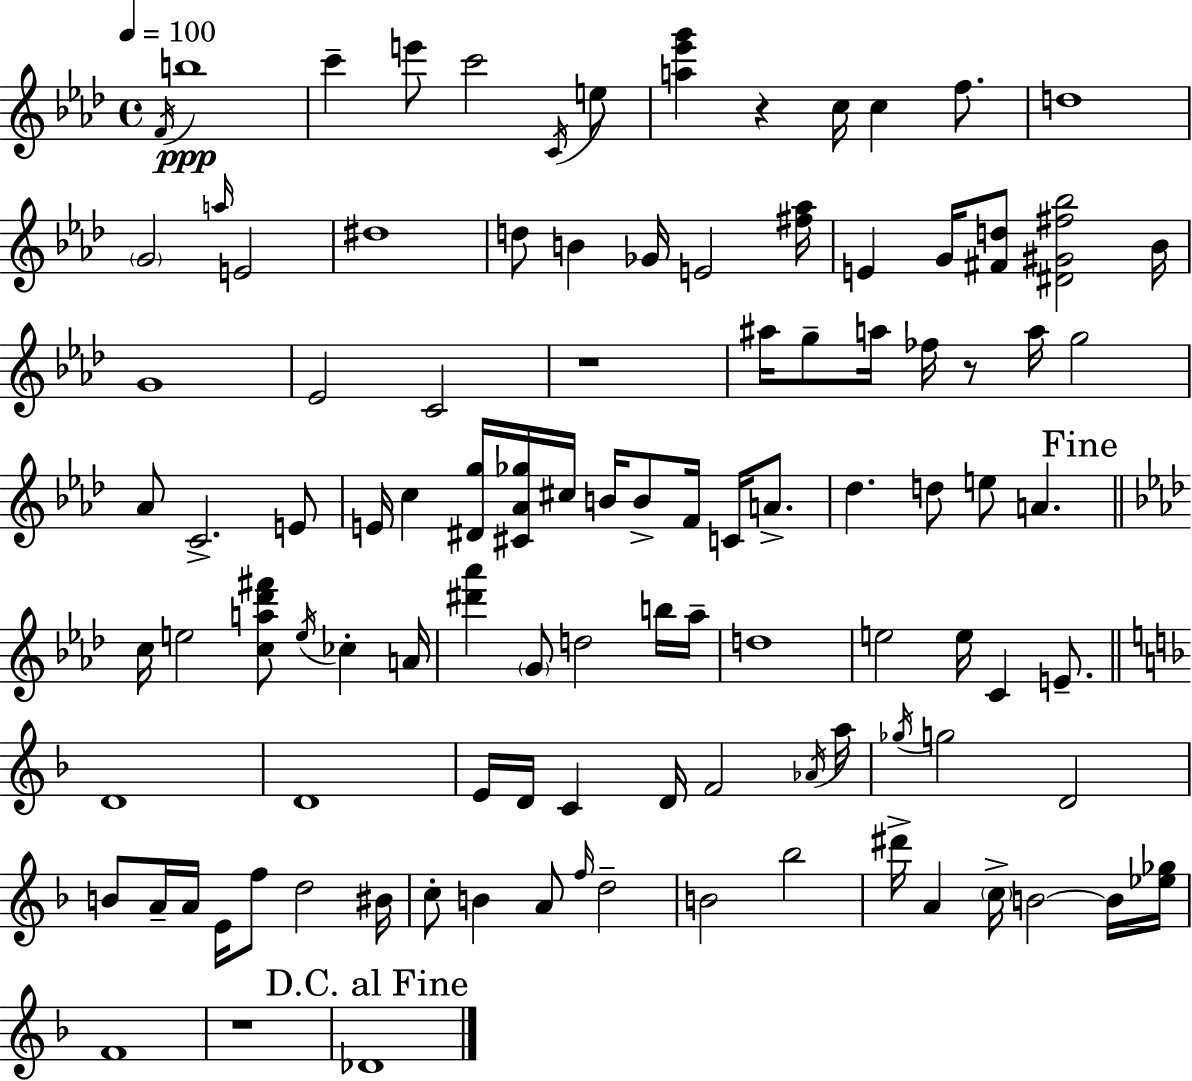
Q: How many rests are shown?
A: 4